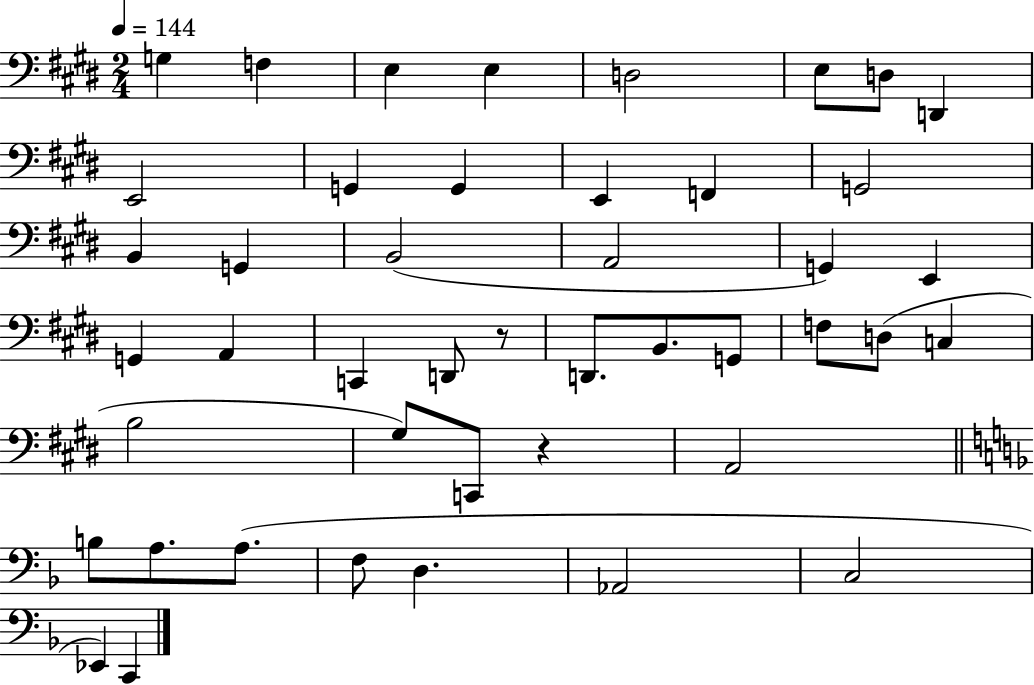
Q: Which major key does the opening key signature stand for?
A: E major